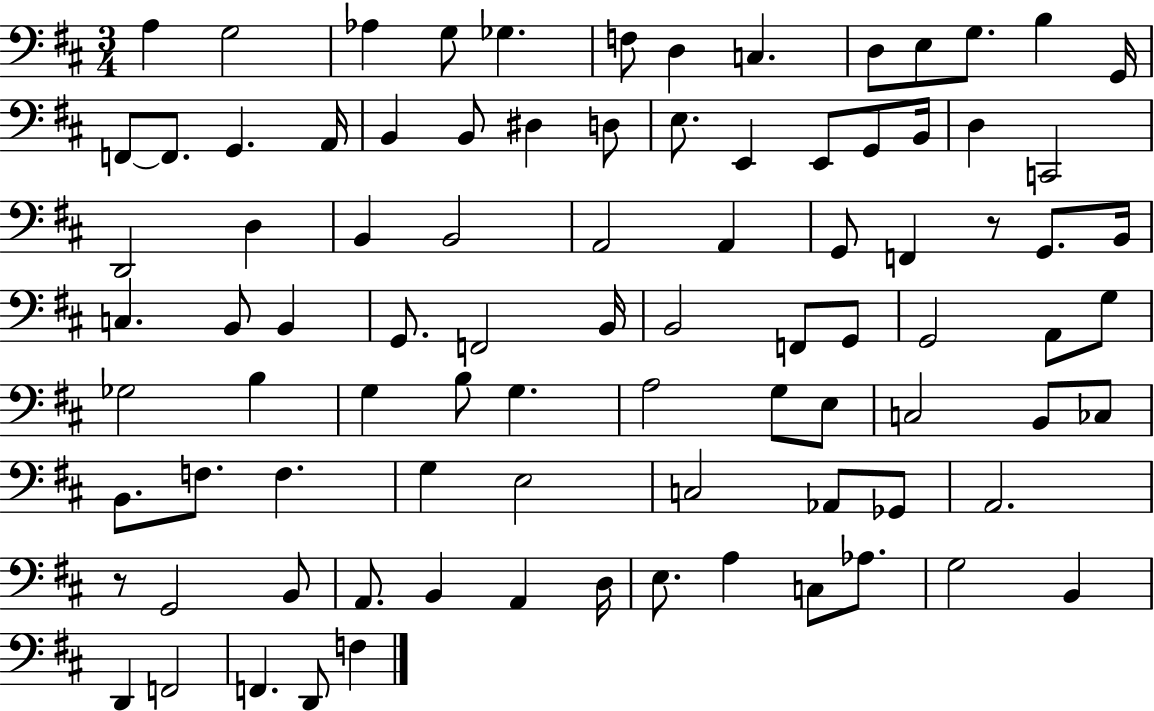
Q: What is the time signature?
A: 3/4